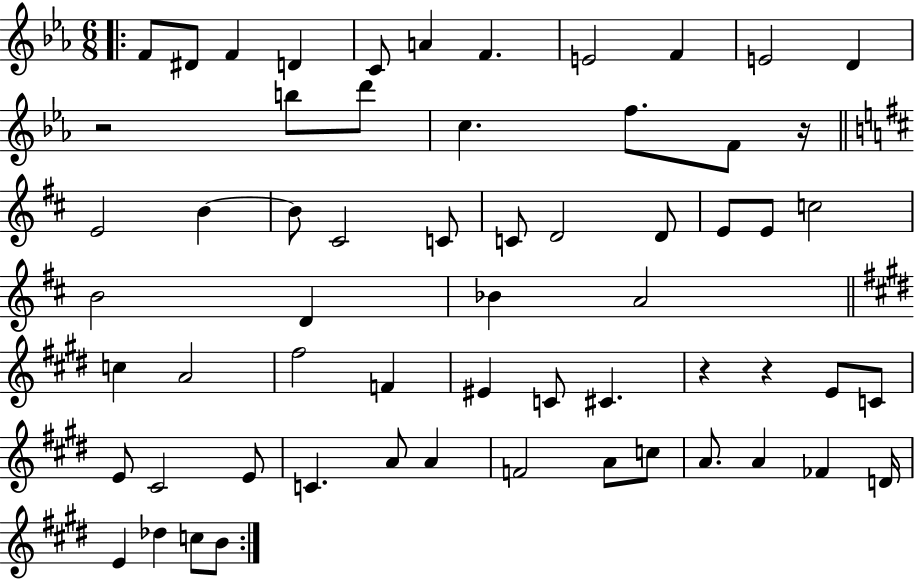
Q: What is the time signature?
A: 6/8